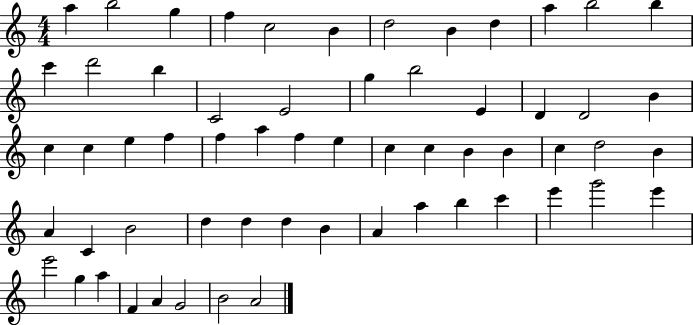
{
  \clef treble
  \numericTimeSignature
  \time 4/4
  \key c \major
  a''4 b''2 g''4 | f''4 c''2 b'4 | d''2 b'4 d''4 | a''4 b''2 b''4 | \break c'''4 d'''2 b''4 | c'2 e'2 | g''4 b''2 e'4 | d'4 d'2 b'4 | \break c''4 c''4 e''4 f''4 | f''4 a''4 f''4 e''4 | c''4 c''4 b'4 b'4 | c''4 d''2 b'4 | \break a'4 c'4 b'2 | d''4 d''4 d''4 b'4 | a'4 a''4 b''4 c'''4 | e'''4 g'''2 e'''4 | \break e'''2 g''4 a''4 | f'4 a'4 g'2 | b'2 a'2 | \bar "|."
}